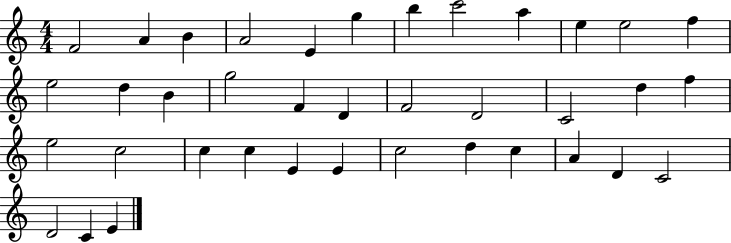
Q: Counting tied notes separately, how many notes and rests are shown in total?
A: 38